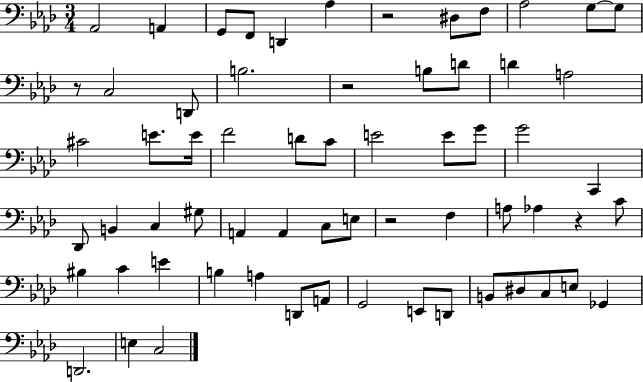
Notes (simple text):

Ab2/h A2/q G2/e F2/e D2/q Ab3/q R/h D#3/e F3/e Ab3/h G3/e G3/e R/e C3/h D2/e B3/h. R/h B3/e D4/e D4/q A3/h C#4/h E4/e. E4/s F4/h D4/e C4/e E4/h E4/e G4/e G4/h C2/q Db2/e B2/q C3/q G#3/e A2/q A2/q C3/e E3/e R/h F3/q A3/e Ab3/q R/q C4/e B#3/q C4/q E4/q B3/q A3/q D2/e A2/e G2/h E2/e D2/e B2/e D#3/e C3/e E3/e Gb2/q D2/h. E3/q C3/h